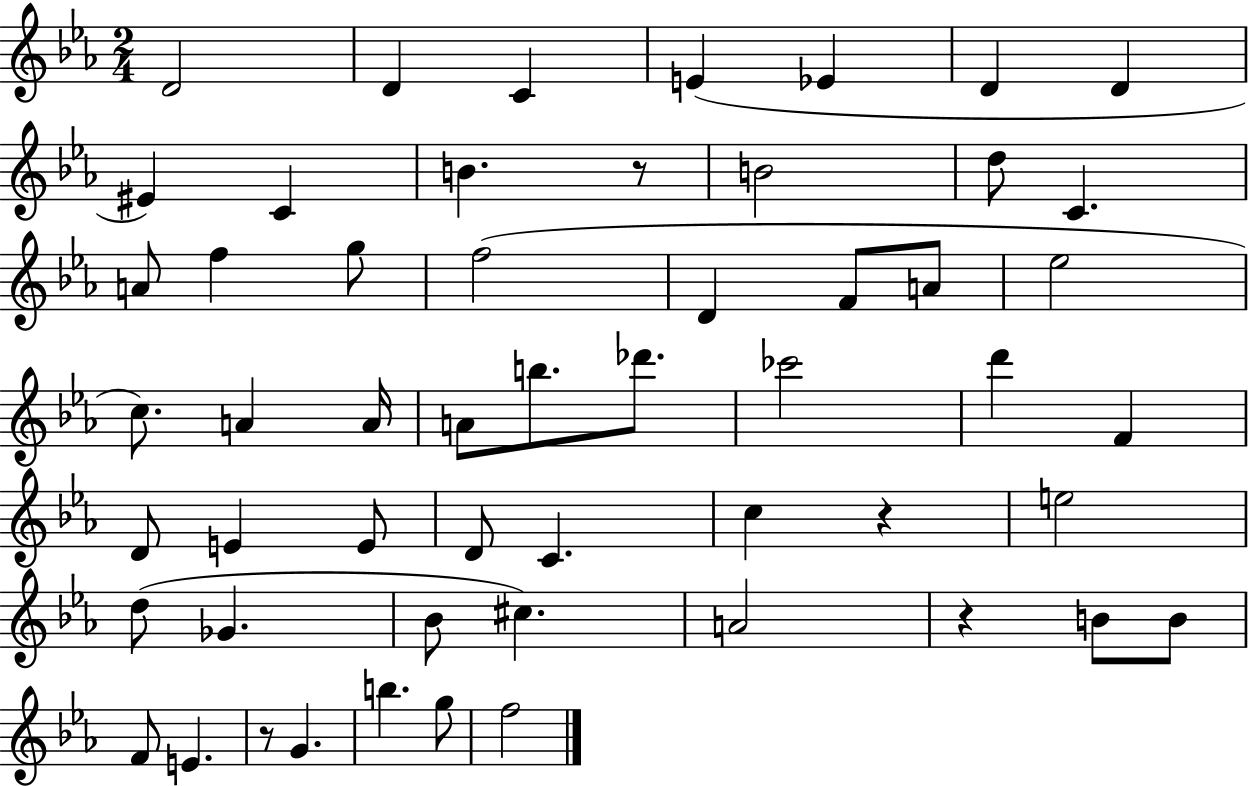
D4/h D4/q C4/q E4/q Eb4/q D4/q D4/q E#4/q C4/q B4/q. R/e B4/h D5/e C4/q. A4/e F5/q G5/e F5/h D4/q F4/e A4/e Eb5/h C5/e. A4/q A4/s A4/e B5/e. Db6/e. Cb6/h D6/q F4/q D4/e E4/q E4/e D4/e C4/q. C5/q R/q E5/h D5/e Gb4/q. Bb4/e C#5/q. A4/h R/q B4/e B4/e F4/e E4/q. R/e G4/q. B5/q. G5/e F5/h